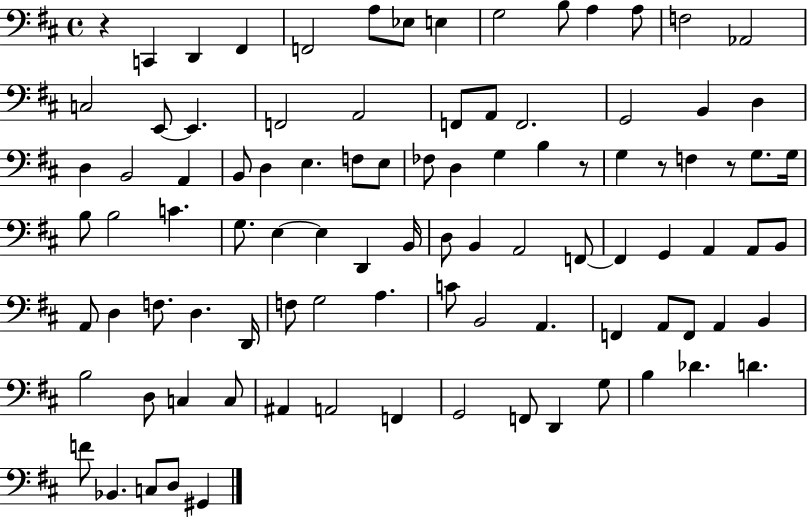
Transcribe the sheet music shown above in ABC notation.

X:1
T:
M:C
L:1/8
K:D clef=bass
z2 =C,,2 D,,2 F,,2 | =F,,4 A, _E, =E,2 | G,4 B, A,2 A, | =F,4 _A,,4 |
=C,4 E,,- E,,3 | =F,,4 A,,4 | =F,, A,, =F,,6 | G,,4 B,,2 D,2 |
D,2 B,,4 A,,2 | B,, D,2 E,3 =F, E, | _F, D,2 G,2 B,2 z | G,2 z =F,2 z G,3/2 G,/2 |
B, B,4 =C3 | G,3/2 E,2- E,2 D,,2 B,,/2 | D, B,,2 A,,4 =F,,- | =F,,2 G,,2 A,,2 A,, B,, |
A,, D,2 =F,3/2 D,3 D,,/2 | =F, G,4 A,3 | =C B,,4 A,,3 | =F,,2 A,, =F,, A,,2 B,,2 |
B,4 D, =C,2 =C, | ^A,,2 =A,,4 =F,,2 | G,,4 =F,, D,,2 G, | B,2 _D3 =D3 |
=F _B,,3 =C, D, ^G,,2 |]